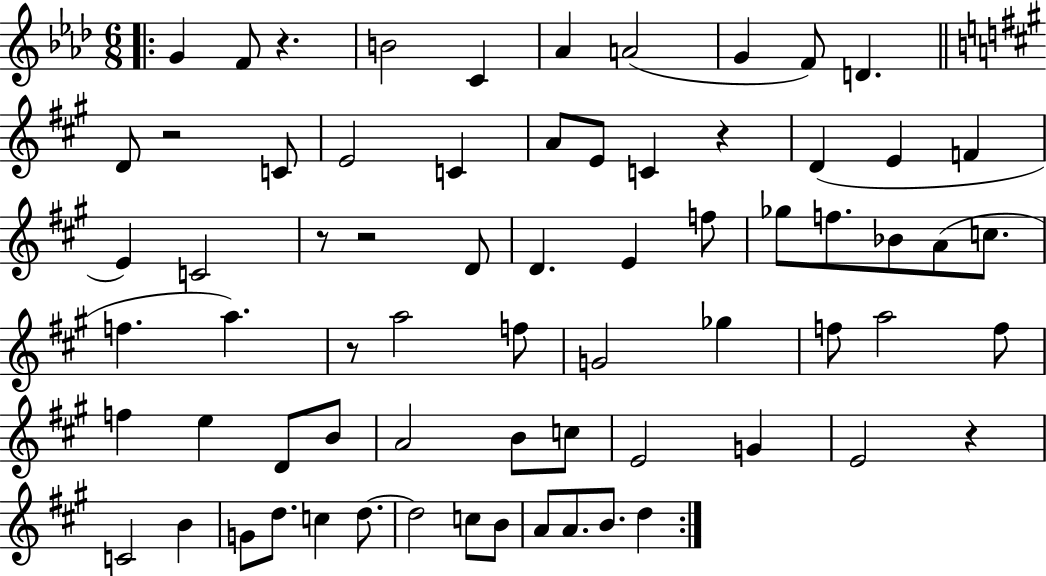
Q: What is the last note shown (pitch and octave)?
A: D5